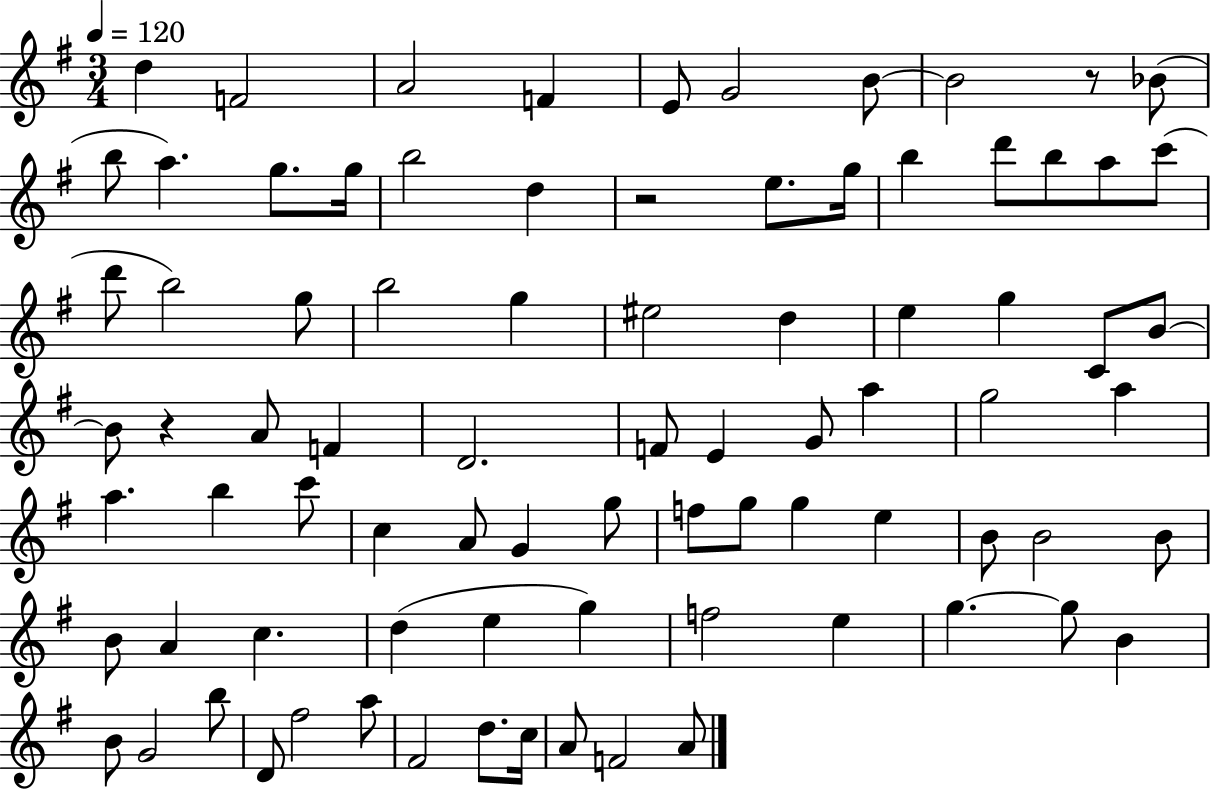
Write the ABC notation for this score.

X:1
T:
M:3/4
L:1/8
Q:1/4=120
K:G
d2 =F4 | A4 =F2 | E G4 B- | B4 z (_B |
b a3) g3/2 g/2 | b4 d2 | z4 e3/2 g/2 | b2 d' b a (c' |
d' b4) g | b4 g2 | ^e4 d2 | e2 g2 C B- |
B z2 A =F2 | D6 | =F E2 G a2 | g4 a2 |
a3 b2 c' | c2 A G2 g | =f g g2 e2 | B B4 B |
B A2 c3 | (d2 e2 g2) | =f4 e2 | g3- g B2 |
B G4 b | D f4 a | F4 d3/2 c/2 | A =F4 A |]